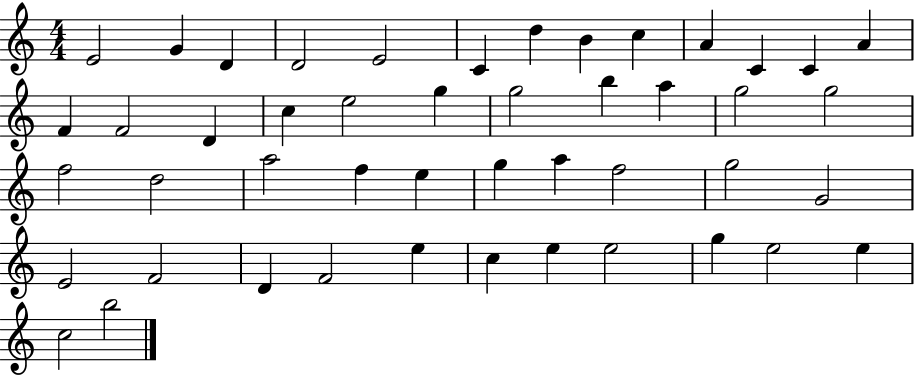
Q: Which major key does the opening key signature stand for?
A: C major